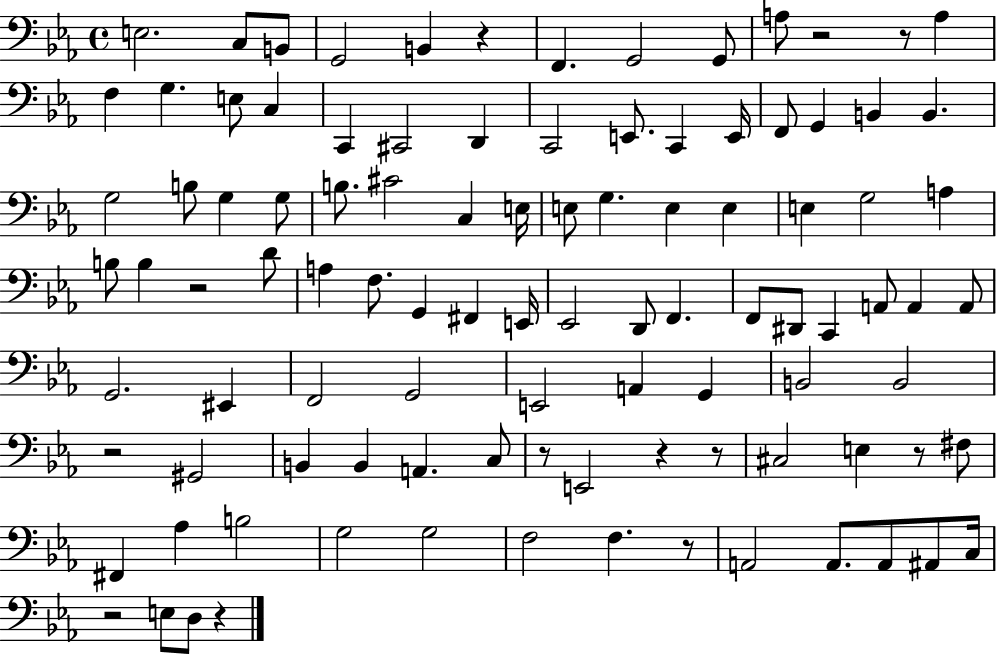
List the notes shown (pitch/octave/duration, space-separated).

E3/h. C3/e B2/e G2/h B2/q R/q F2/q. G2/h G2/e A3/e R/h R/e A3/q F3/q G3/q. E3/e C3/q C2/q C#2/h D2/q C2/h E2/e. C2/q E2/s F2/e G2/q B2/q B2/q. G3/h B3/e G3/q G3/e B3/e. C#4/h C3/q E3/s E3/e G3/q. E3/q E3/q E3/q G3/h A3/q B3/e B3/q R/h D4/e A3/q F3/e. G2/q F#2/q E2/s Eb2/h D2/e F2/q. F2/e D#2/e C2/q A2/e A2/q A2/e G2/h. E#2/q F2/h G2/h E2/h A2/q G2/q B2/h B2/h R/h G#2/h B2/q B2/q A2/q. C3/e R/e E2/h R/q R/e C#3/h E3/q R/e F#3/e F#2/q Ab3/q B3/h G3/h G3/h F3/h F3/q. R/e A2/h A2/e. A2/e A#2/e C3/s R/h E3/e D3/e R/q